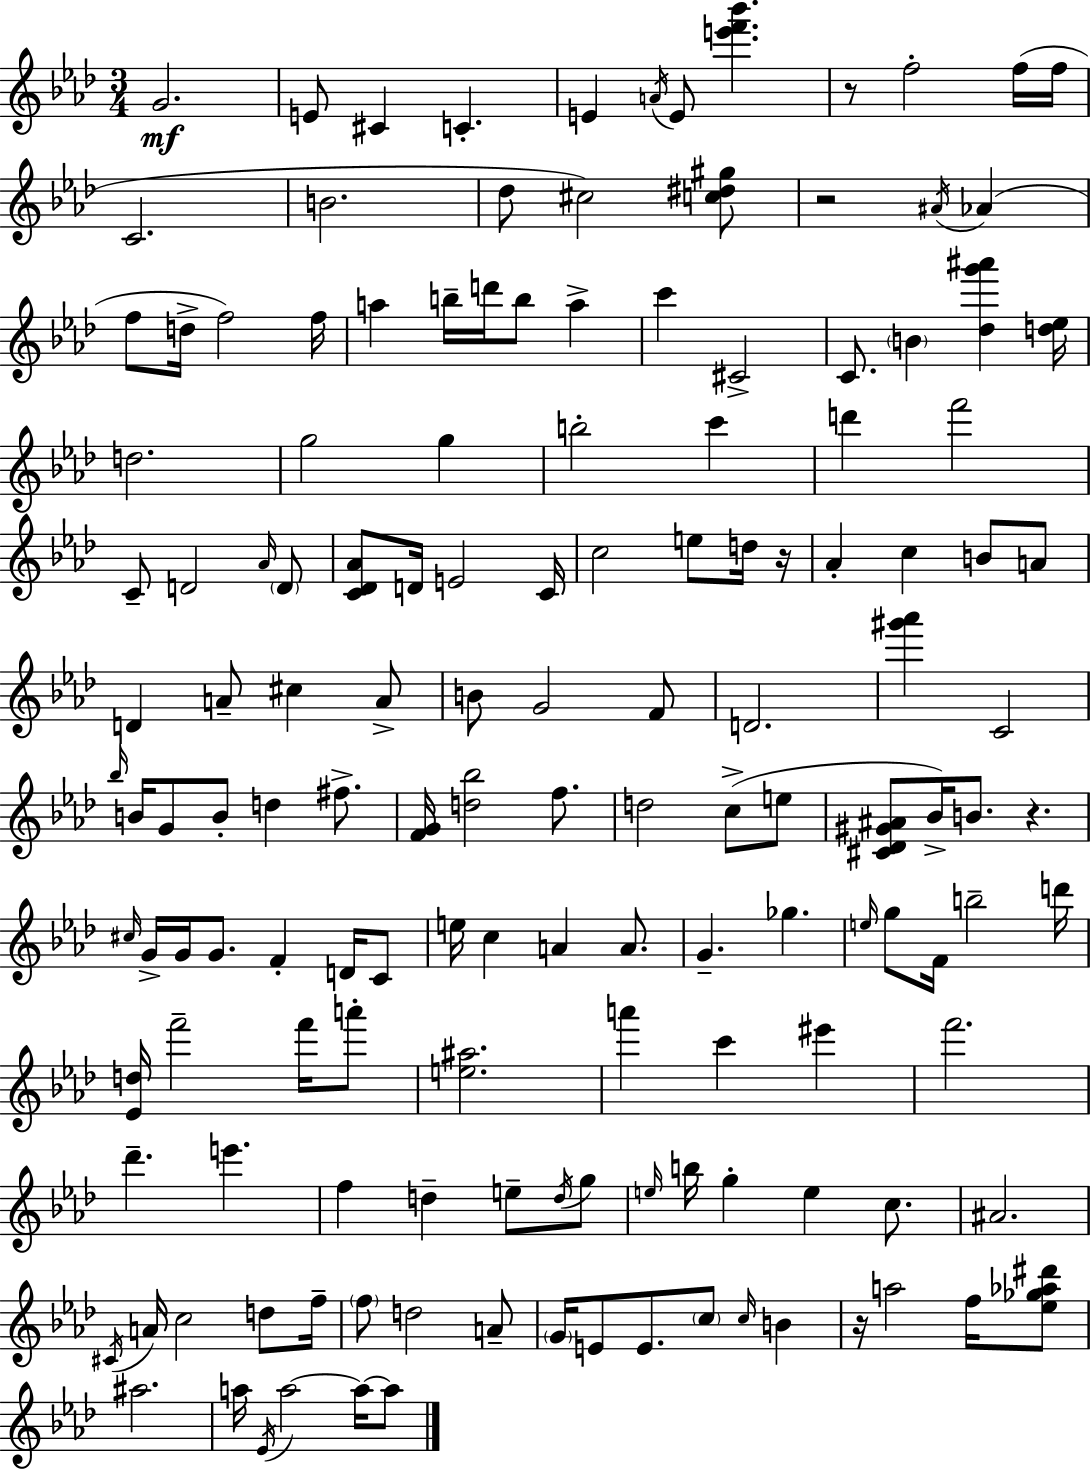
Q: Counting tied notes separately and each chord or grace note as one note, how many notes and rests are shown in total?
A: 148